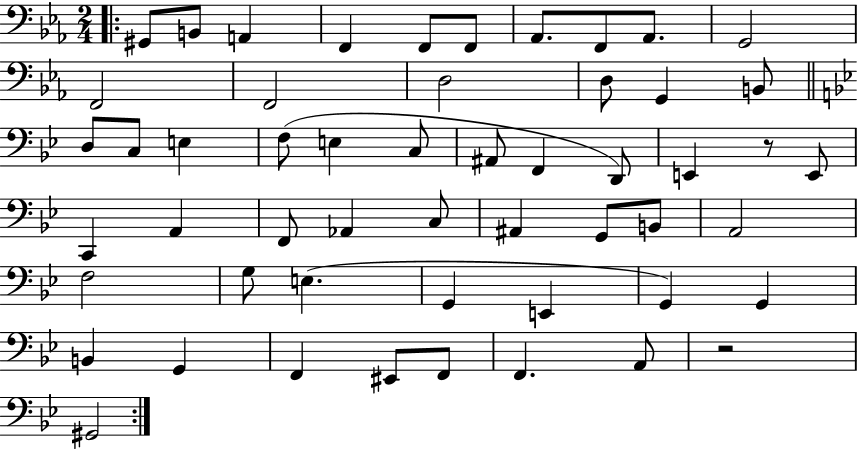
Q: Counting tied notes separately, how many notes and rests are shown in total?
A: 53